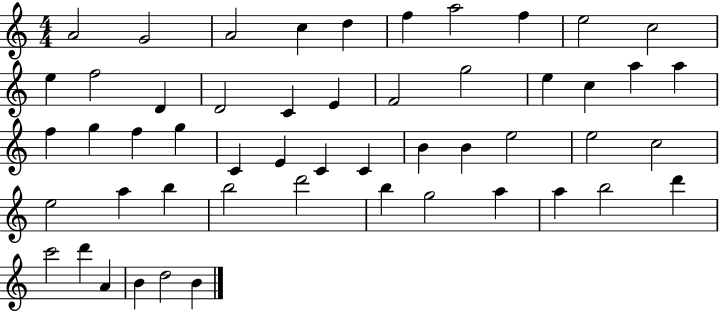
A4/h G4/h A4/h C5/q D5/q F5/q A5/h F5/q E5/h C5/h E5/q F5/h D4/q D4/h C4/q E4/q F4/h G5/h E5/q C5/q A5/q A5/q F5/q G5/q F5/q G5/q C4/q E4/q C4/q C4/q B4/q B4/q E5/h E5/h C5/h E5/h A5/q B5/q B5/h D6/h B5/q G5/h A5/q A5/q B5/h D6/q C6/h D6/q A4/q B4/q D5/h B4/q